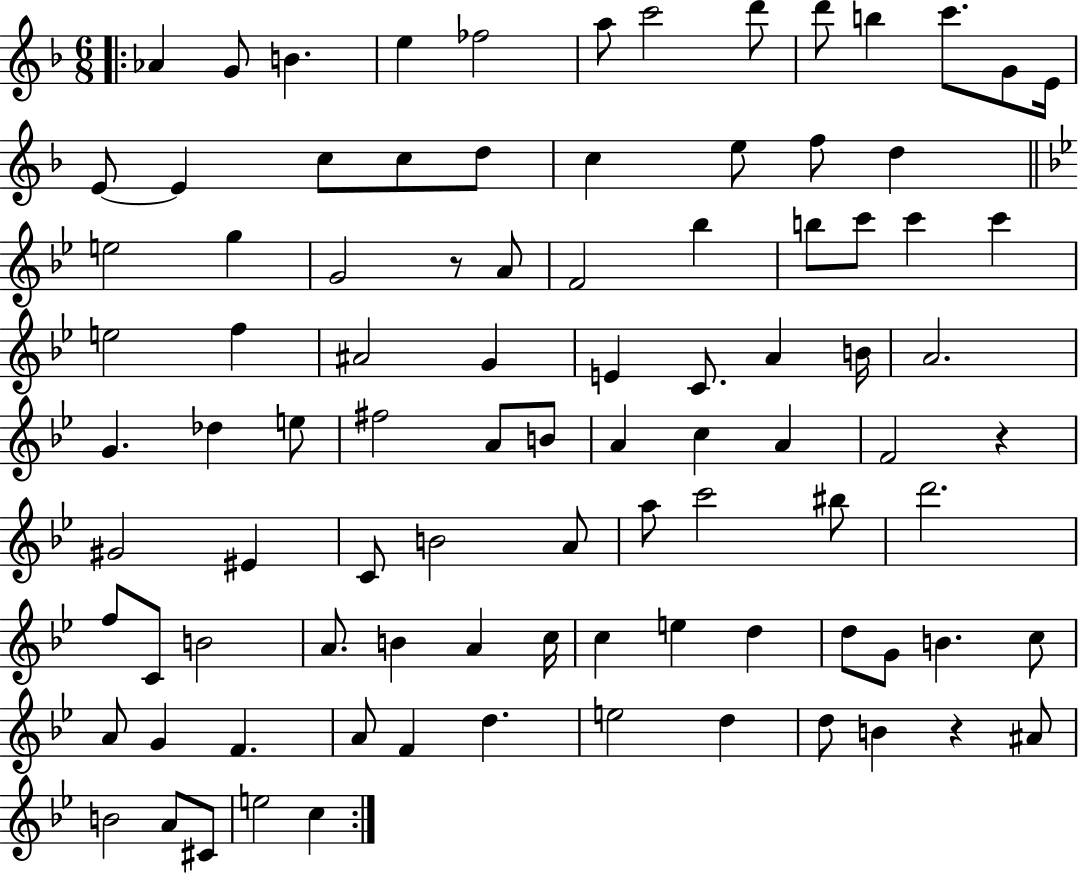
X:1
T:
M:6/8
L:1/8
K:F
|: _A2 G =B3 | e2 _f4 | a c'4 d' | d' =b2 c'3/2 G E/2 |
E- E2 c c d | c2 e f d2 ||
K:Bb
=e4 g2 | G4 z A | F4 b2 | =b c' c'2 c'2 |
=e4 f2 | ^A4 G2 | =E2 C3/2 A2 =B/2 | A6 |
G3 _d2 =e | ^f4 A =B | A2 c2 A2 | F4 z2 |
^G4 ^E2 | C =B4 A | a c'4 ^b | d'6 |
f C =B4 | A3/2 =B2 A2 c/2 | c2 =e2 d2 | d G =B3 c |
A G2 F3 | A F2 d3 | =e4 d2 | d =B2 z2 ^A |
=B4 A ^C | =e4 c2 :|